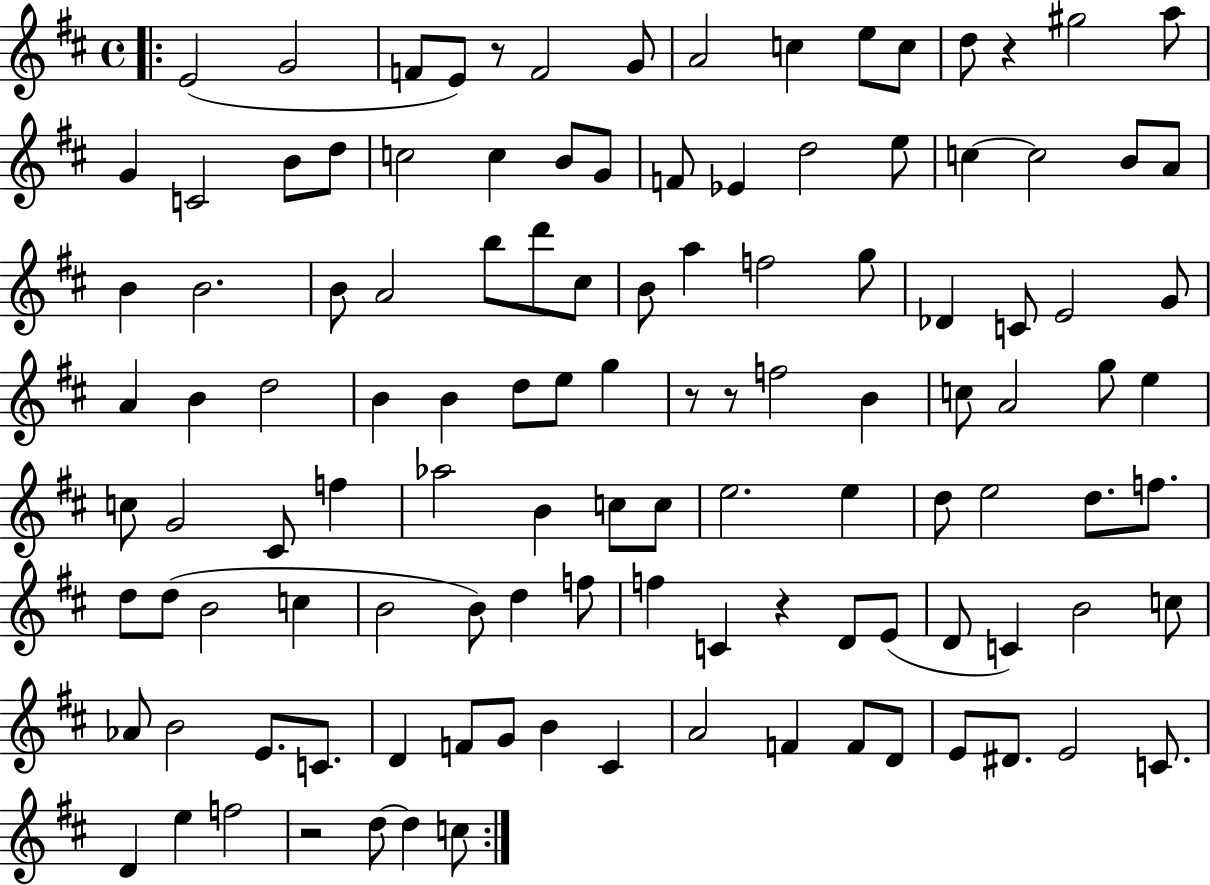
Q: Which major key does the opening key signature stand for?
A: D major